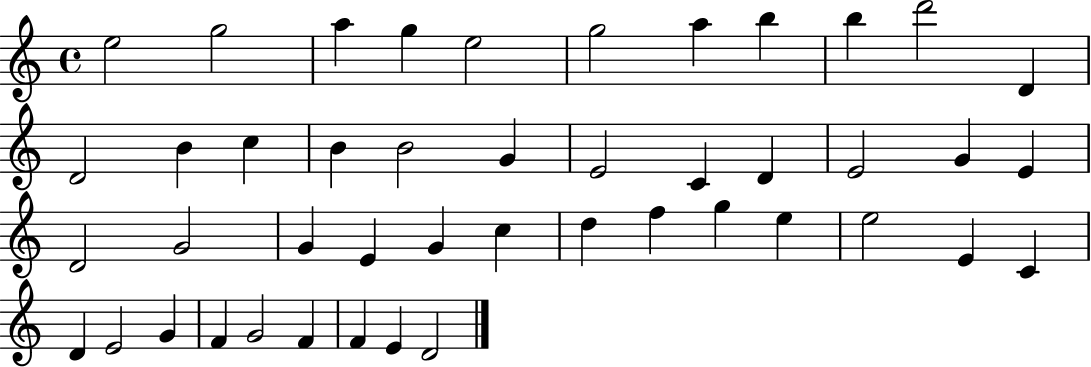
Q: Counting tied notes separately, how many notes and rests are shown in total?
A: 45